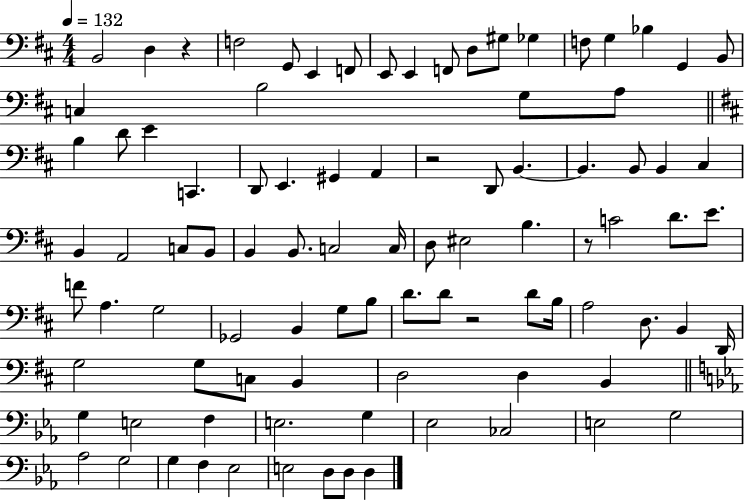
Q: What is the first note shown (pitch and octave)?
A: B2